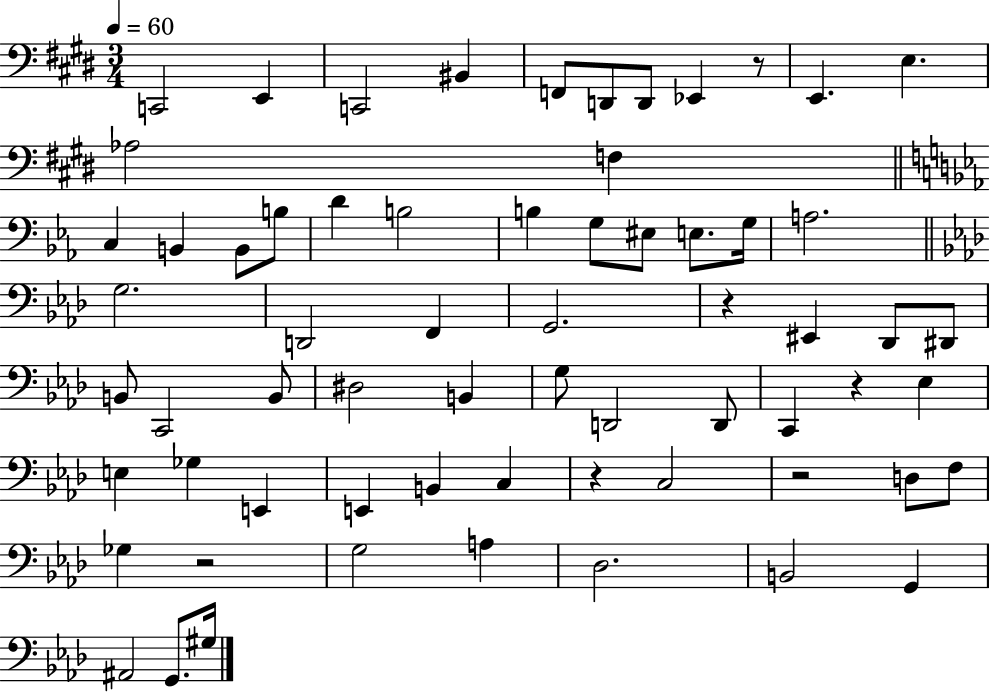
{
  \clef bass
  \numericTimeSignature
  \time 3/4
  \key e \major
  \tempo 4 = 60
  c,2 e,4 | c,2 bis,4 | f,8 d,8 d,8 ees,4 r8 | e,4. e4. | \break aes2 f4 | \bar "||" \break \key ees \major c4 b,4 b,8 b8 | d'4 b2 | b4 g8 eis8 e8. g16 | a2. | \break \bar "||" \break \key f \minor g2. | d,2 f,4 | g,2. | r4 eis,4 des,8 dis,8 | \break b,8 c,2 b,8 | dis2 b,4 | g8 d,2 d,8 | c,4 r4 ees4 | \break e4 ges4 e,4 | e,4 b,4 c4 | r4 c2 | r2 d8 f8 | \break ges4 r2 | g2 a4 | des2. | b,2 g,4 | \break ais,2 g,8. gis16 | \bar "|."
}